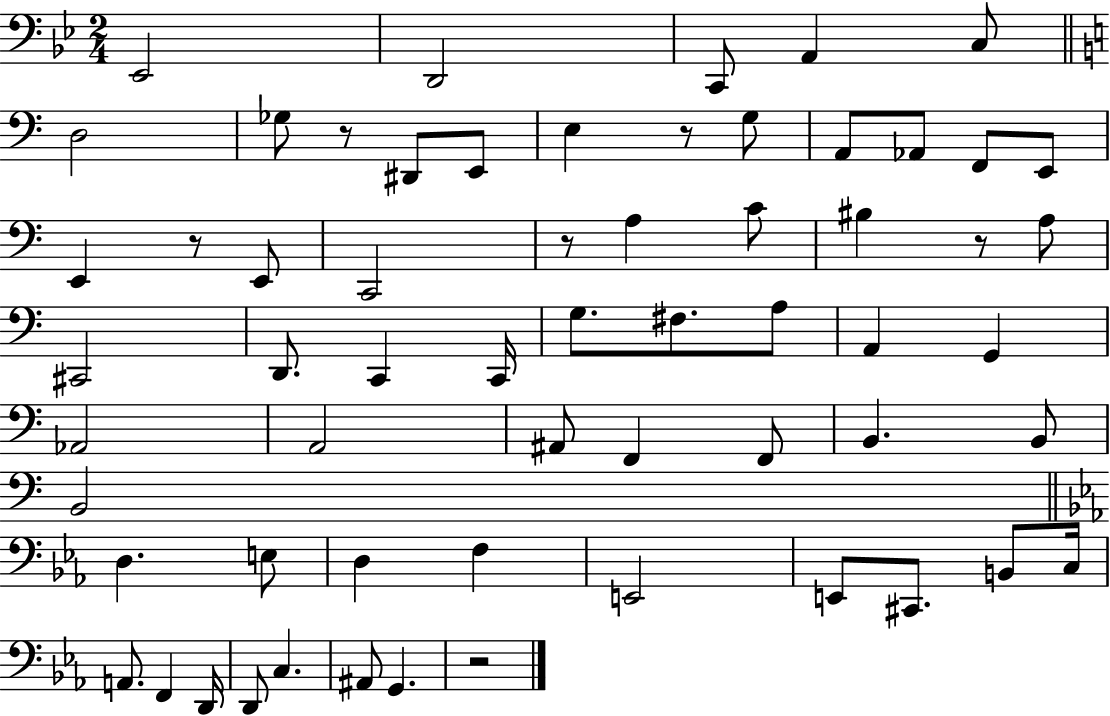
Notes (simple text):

Eb2/h D2/h C2/e A2/q C3/e D3/h Gb3/e R/e D#2/e E2/e E3/q R/e G3/e A2/e Ab2/e F2/e E2/e E2/q R/e E2/e C2/h R/e A3/q C4/e B#3/q R/e A3/e C#2/h D2/e. C2/q C2/s G3/e. F#3/e. A3/e A2/q G2/q Ab2/h A2/h A#2/e F2/q F2/e B2/q. B2/e B2/h D3/q. E3/e D3/q F3/q E2/h E2/e C#2/e. B2/e C3/s A2/e. F2/q D2/s D2/e C3/q. A#2/e G2/q. R/h